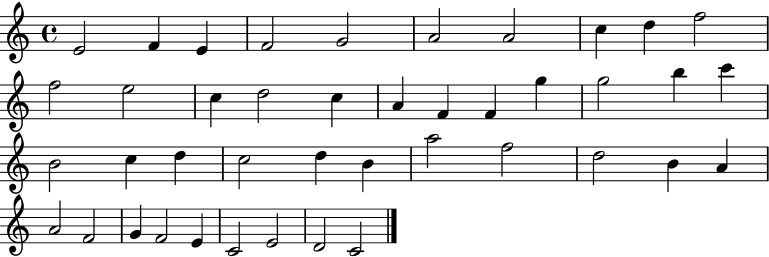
X:1
T:
M:C
L:1/8
K:C
E4 F2 E2 | F4 G4 | A4 A4 | c2 d2 f4 |
f4 e4 | c2 d4 c2 | A2 F2 F2 g2 | g4 b2 c'2 |
B4 c2 d2 | c4 d2 B2 | a4 f4 | d4 B2 A2 |
A4 F4 | G2 F4 E2 | C4 E4 | D4 C4 |]